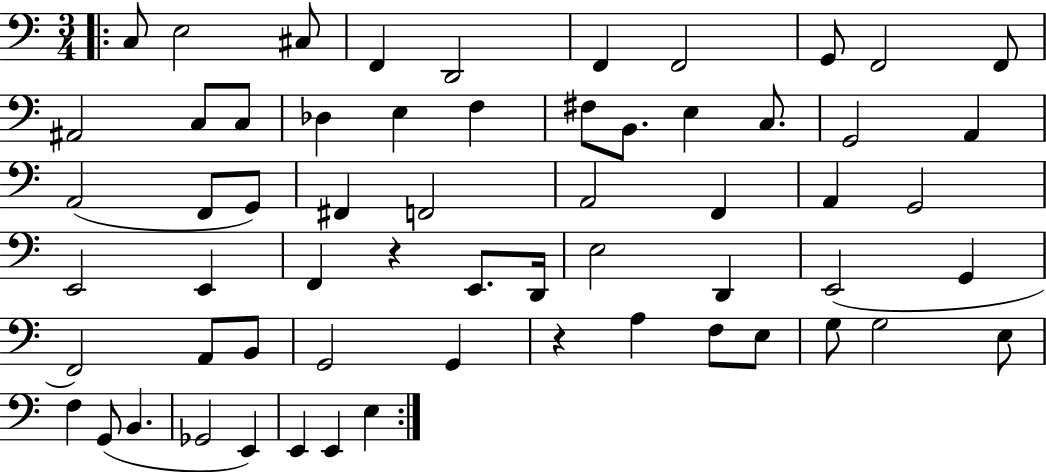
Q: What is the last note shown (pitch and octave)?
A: E3